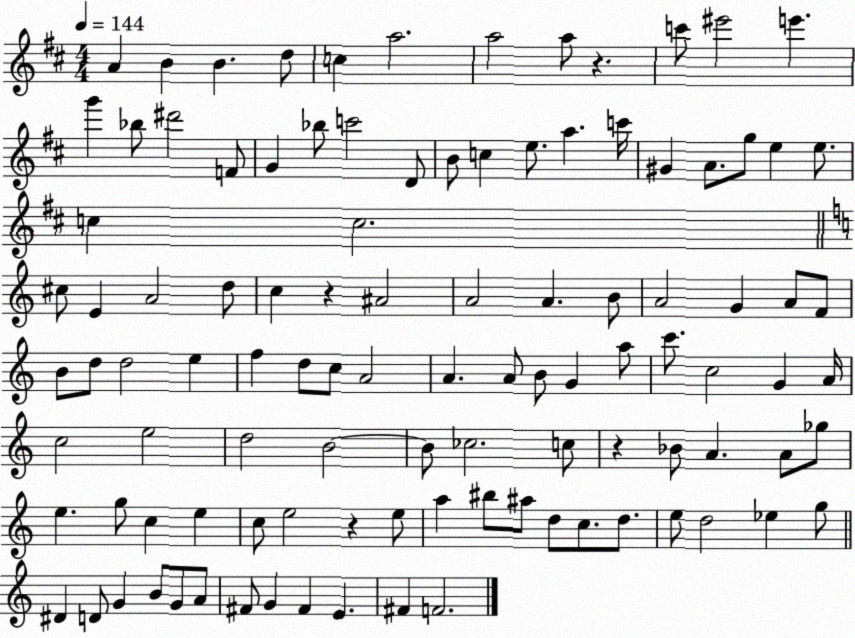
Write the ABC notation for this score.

X:1
T:
M:4/4
L:1/8
Q:1/4=144
K:D
A2 B2 B3 d | =c2 a6 | a4 a z3 | =c' ^e'4 =e'3 |
g'2 _b ^d'4 =F | G2 _b =c'4 D | B =c2 e3/2 a3 =c'/2 | ^G2 A3/2 =g e2 e3/2 |
=c2 =c6 ||
K:C
^c E2 A4 d | c2 z2 ^A4 | A4 A3 B | A4 G2 A F |
B d d4 e2 | f2 d c A4 | A3 A B G2 a | c'3/2 c4 G2 A/2 |
c4 e4 | d4 B4- | B _c6 =c | z2 _B A3 A _g |
e3 g c2 e2 | c e4 z2 e | a2 ^b ^a d c3/2 d3/2 | e d4 _e2 g ||
K:Am
^D2 =D G2 B G A | ^F G2 ^F2 E3 | ^F2 =F6 |]